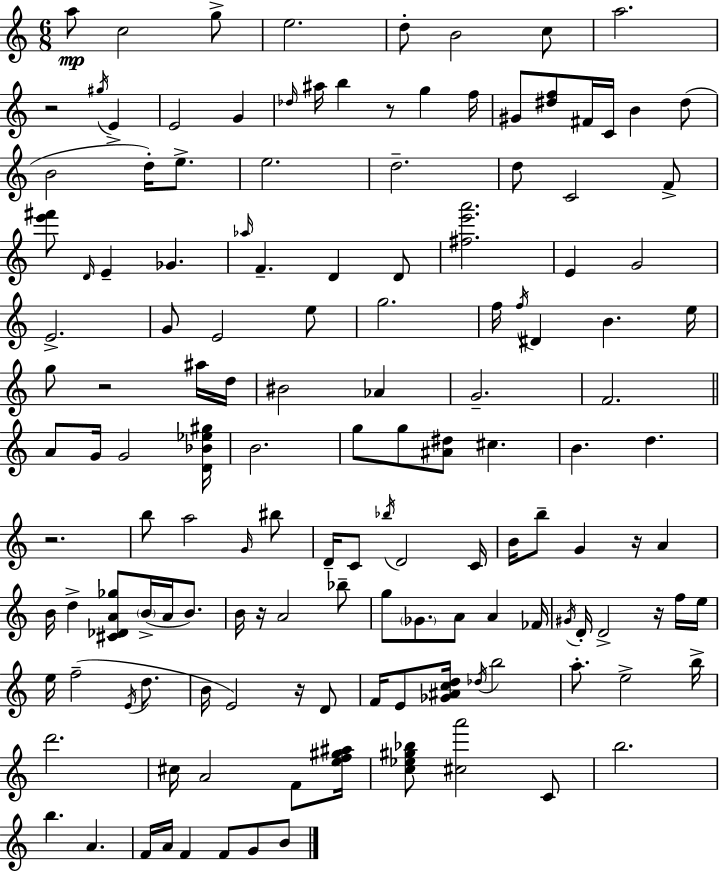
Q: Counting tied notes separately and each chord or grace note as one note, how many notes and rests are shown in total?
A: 142